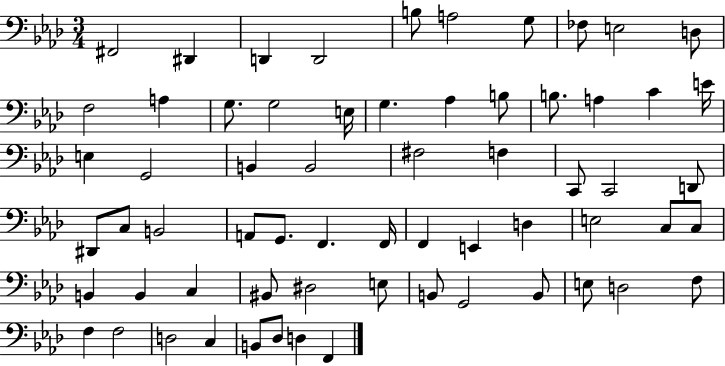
X:1
T:
M:3/4
L:1/8
K:Ab clef=bass
^F,,4 ^D,,2 | =D,,2 =D,,4 | =B, =A,4 G, | _F, =E,4 =D, |
F,4 =A,2 | G,3/2 G,4 =E,/2 | G,3 A,2 =B, | =B,3/2 =A,2 C2 =E/2 |
=E,2 G,,4 | =B,,2 =B,,4 | ^F,4 =F,2 | C,, C,,4 =D,, |
^D,, C, =B,,4 | =A,, G,,3/2 F,,3 F,,/2 | F,,2 =E,,2 =D,2 | =E,4 C, C, |
=B,,2 =B,,2 C,2 | ^B,, ^D,4 =E, | =B,, G,,4 =B,, | =E, =D,4 F, |
F,2 F,4 | =D,4 C,2 | =B,, D, =D,2 F,,2 |]